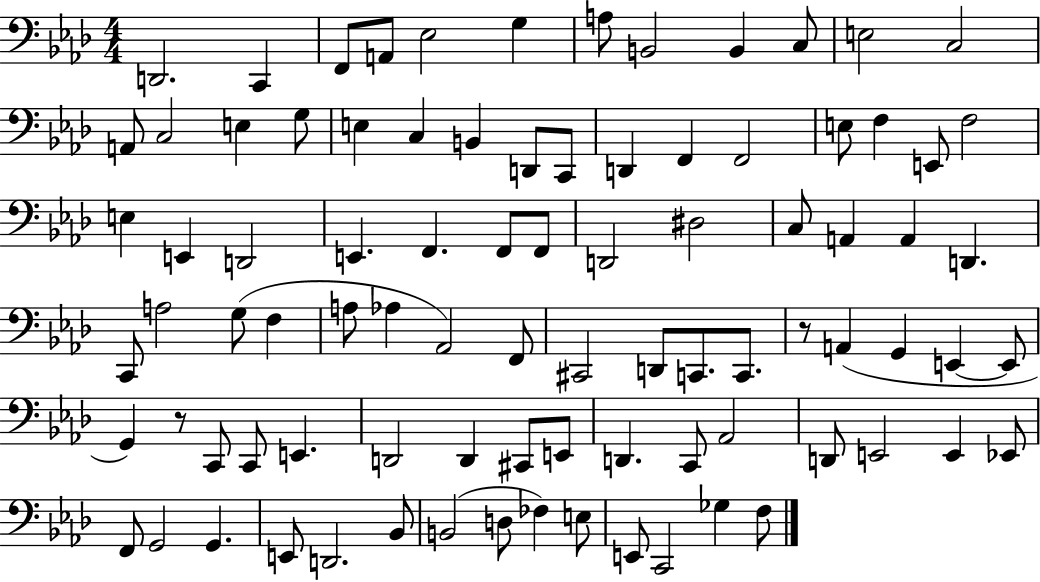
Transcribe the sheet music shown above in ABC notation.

X:1
T:
M:4/4
L:1/8
K:Ab clef=bass
=D,,6 C,,2 | F,, =A,, E,4 G,2 | =A, =B,,4 =B,,2 C, | =E,4 C,4 |
=A,, C,4 =E,2 G, | =E,2 C,2 =B,,2 =D,, C,, | =D,,2 F,,2 F,,4 | =E, F,2 =E,, F,4 |
=E,2 =E,,2 =D,,4 | =E,,3 F,,3 F,, F,, | =D,,4 ^D,4 | C, =A,,2 =A,,2 =D,,3 |
C,, =A,4 (G, F,2 | =A, _A,2 _A,,4) F,, | ^C,,4 =D,, =C,,3/2 =C,,3/2 | z (=A,,2 G,,2 =E,,2- =E,, |
G,,2) z C,, C,, =E,,3 | =D,,4 =D,,2 ^C,, =E,, | =D,,3 C,, A,,4 | =D,, =E,,4 =E,,2 _E,, |
F,, G,,4 G,,3 | =E,, =D,,6 B,, | (=B,,4 =D, _F,2) =E, | =E,, C,,4 _G,2 F, |]